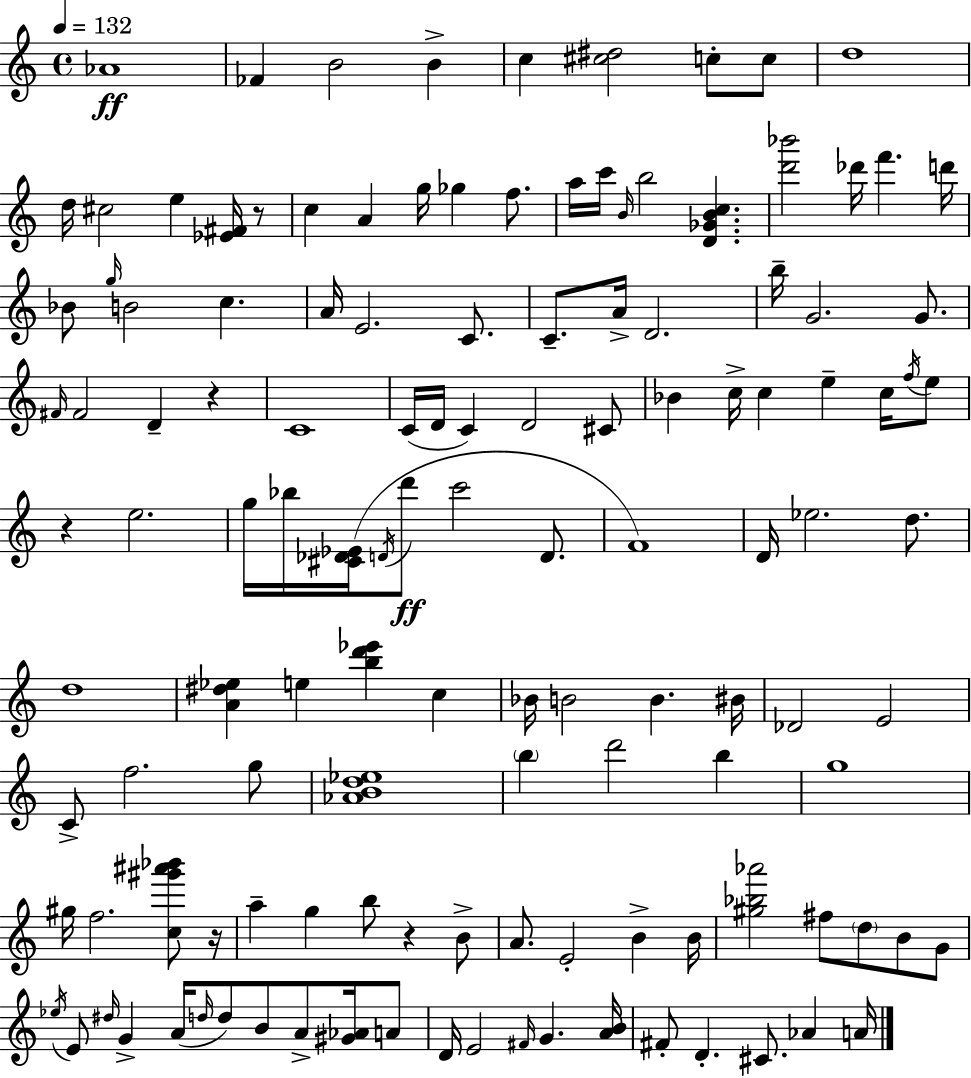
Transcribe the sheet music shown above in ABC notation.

X:1
T:
M:C
L:1/8
Q:1/4=132
K:Am
!ff!_A8 | _F2 B4 !accent!B2 | c2 [^c^d]4 .=c =c | d8 |
d/2 ^c4 e2 [_E^F]/2 z | c2 A2 g/2 _g2 f3/2 | a/2 c'/2 {B/2} b4 [D_GBc]3 | [d'_b']4 _d'/2 f'3 =d'/2 |
_B {g/2} =B4 c3 | A/2 E6 C3/2 | !tenuto!C3/2 !accent!A/2 D6 | !tenuto!b/2 G6 G3/2 |
{^F/2} ^F4 !tenuto!D2 z2 | C8 | (C/2 D/2 C2) D4 ^C | _B2 !accent!c/2 c2 !tenuto!e2 c/2 {/f/2} e |
z2 e6 | g/2 _b/2 ([^C_D_E]/2 {/=D/2} !ff!=d' =c'4 =D3/2 | F8) | D/2 _e6 d3/2 |
d8 | [A^d_e]2 =e2 [b=d'_e']2 c2 | _B/2 =B4 =B3 ^B/2 | _D4 E4 |
!accent!C f6 g | [_ABd_e]8 | b2 d'4 b2 | g8 |
^g/2 f6 [c^g'^a'_b'] z/2 | !tenuto!a2 g2 b z2 !accent!B | A3/2 .E4 !accent!B2 B/2 | [^g_b_a']4 ^f d =B =G |
{/_e/2} =E {^d/2} !accent!G2 (A/2 {=d/2} =d) B !accent!A [^G_A]/2 =A | D/2 E4 {^F/2} G3 [AB]/2 | .^F .D3 ^C3/2 _A2 =A/2 |]